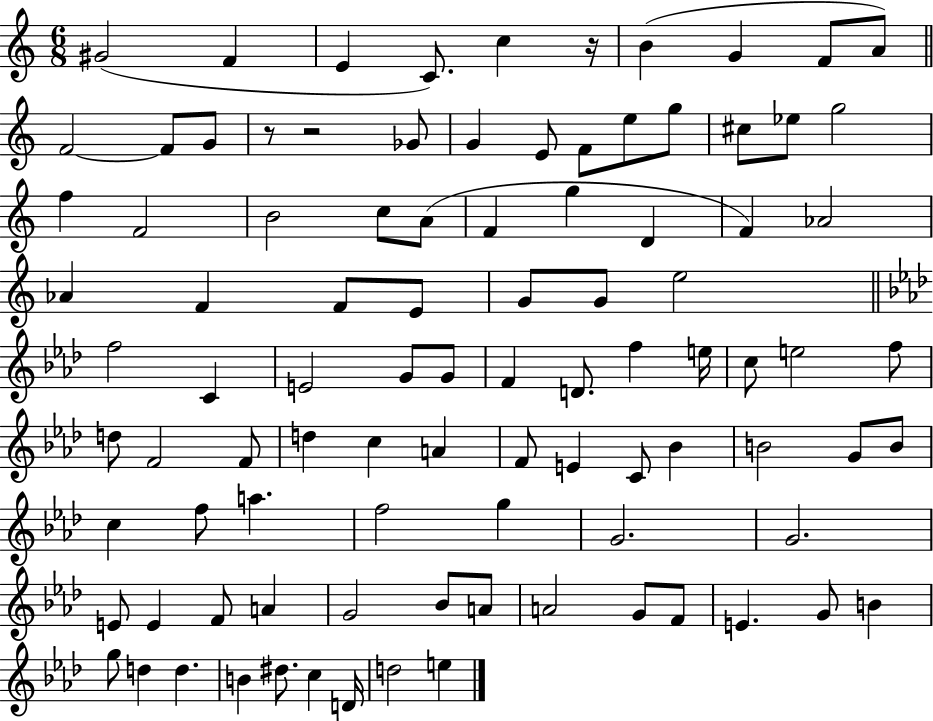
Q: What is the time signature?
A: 6/8